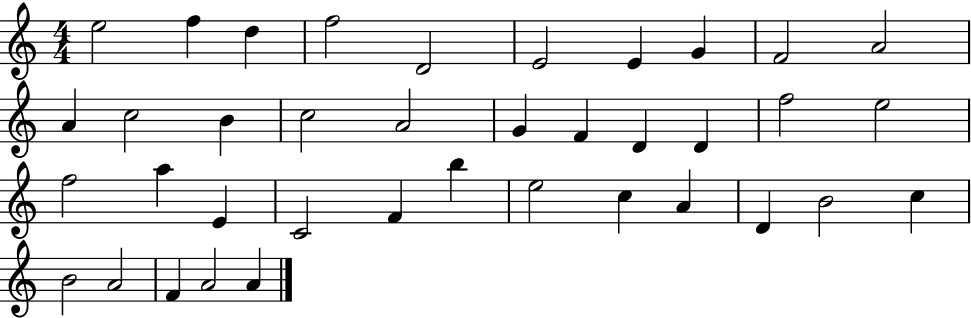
E5/h F5/q D5/q F5/h D4/h E4/h E4/q G4/q F4/h A4/h A4/q C5/h B4/q C5/h A4/h G4/q F4/q D4/q D4/q F5/h E5/h F5/h A5/q E4/q C4/h F4/q B5/q E5/h C5/q A4/q D4/q B4/h C5/q B4/h A4/h F4/q A4/h A4/q